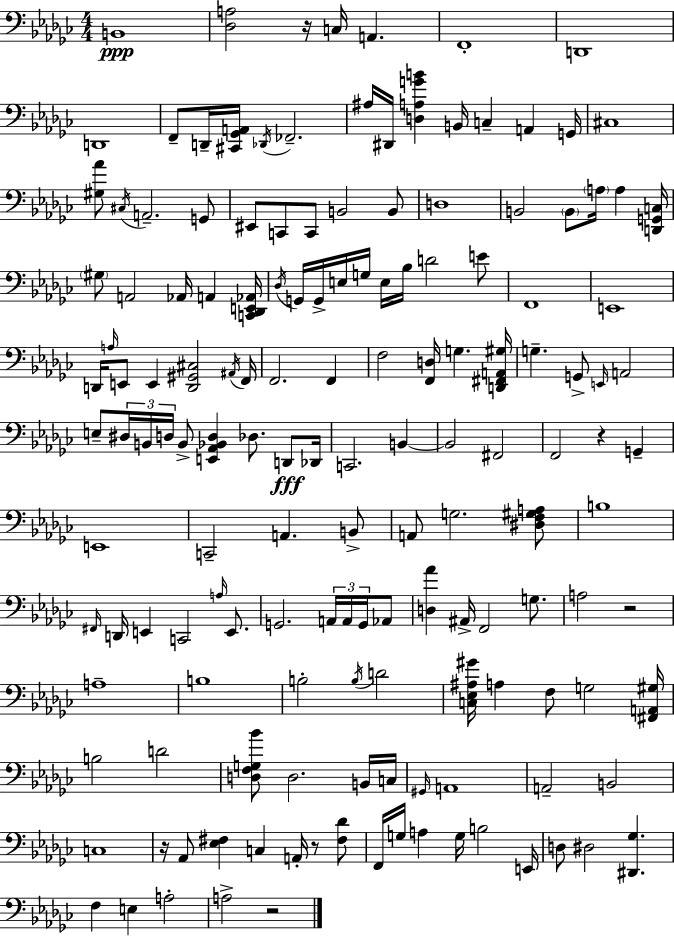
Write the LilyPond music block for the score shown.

{
  \clef bass
  \numericTimeSignature
  \time 4/4
  \key ees \minor
  b,1\ppp | <des a>2 r16 c16 a,4. | f,1-. | d,1 | \break d,1 | f,8-- d,16-- <cis, ges, a,>16 \acciaccatura { des,16 } fes,2.-- | ais16 dis,16 <d a g' b'>4 b,16 c4-- a,4 g,16 | cis1 | \break <gis aes'>8 \acciaccatura { cis16 } a,2.-- g,8 | eis,8 c,8 c,8 b,2 b,8 | d1 | b,2 \parenthesize b,8 \parenthesize a16 a4 <d, g, c>16 | \break \parenthesize gis8 a,2 aes,16 a,4 <c, des, e, aes,>16 | \acciaccatura { des16 } g,16 g,16-> e16 g16 e16 bes16 d'2 e'8 | f,1 | e,1 | \break d,16 \grace { a16 } e,8 e,4 <d, gis, cis>2 \acciaccatura { ais,16 } f,16 | f,2. f,4 | f2 <f, d>16 g4. <d, fis, a, gis>16 | g4.-- g,8-> \grace { e,16 } a,2 | \break e8-- \tuplet 3/2 { dis16 b,16 d16 } b,8-> <e, aes, bes, d>4 des8. d,8\fff des,16 | c,2. b,4~ | b,2 fis,2 | f,2 r4 g,4-- | \break e,1 | c,2-- a,4. b,8-> | a,8 g2. <dis f gis a>8 | b1 | \break \grace { fis,16 } d,16 e,4 c,2 \grace { a16 } e,8. | g,2. \tuplet 3/2 { a,16 a,16 g,16 } aes,8 | <d aes'>4 ais,16-> f,2 g8. | a2 r2 | \break a1-- | b1 | b2-. \acciaccatura { b16 } d'2 | <c ees ais gis'>16 a4 f8 g2 <fis, a, gis>16 | \break b2 d'2 | <d f g bes'>8 d2. b,16 c16 | \grace { gis,16 } a,1 | a,2-- b,2 | \break c1 | r16 aes,8 <ees fis>4 c4 a,16-. r8 <fis des'>8 | f,16 g16 a4 g16 b2 e,16 | d8 dis2 <dis, ges>4. | \break f4 e4 a2-. | a2-> r2 | \bar "|."
}